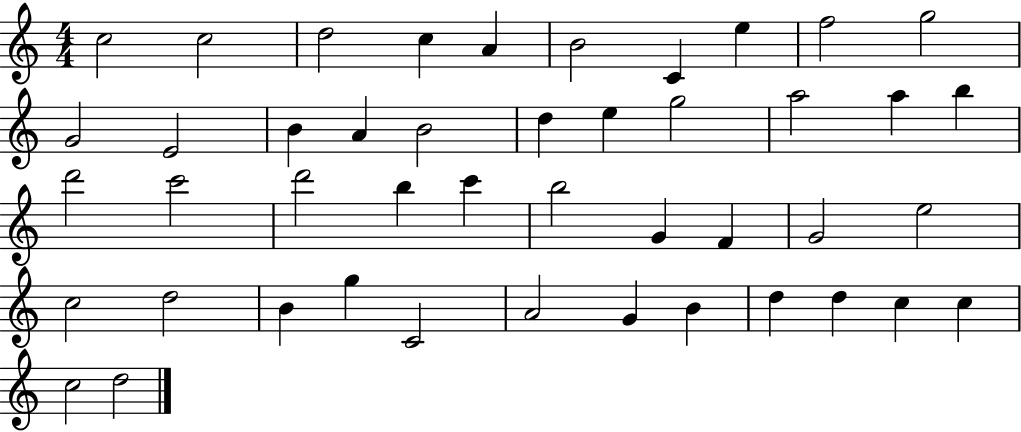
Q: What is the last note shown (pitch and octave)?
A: D5